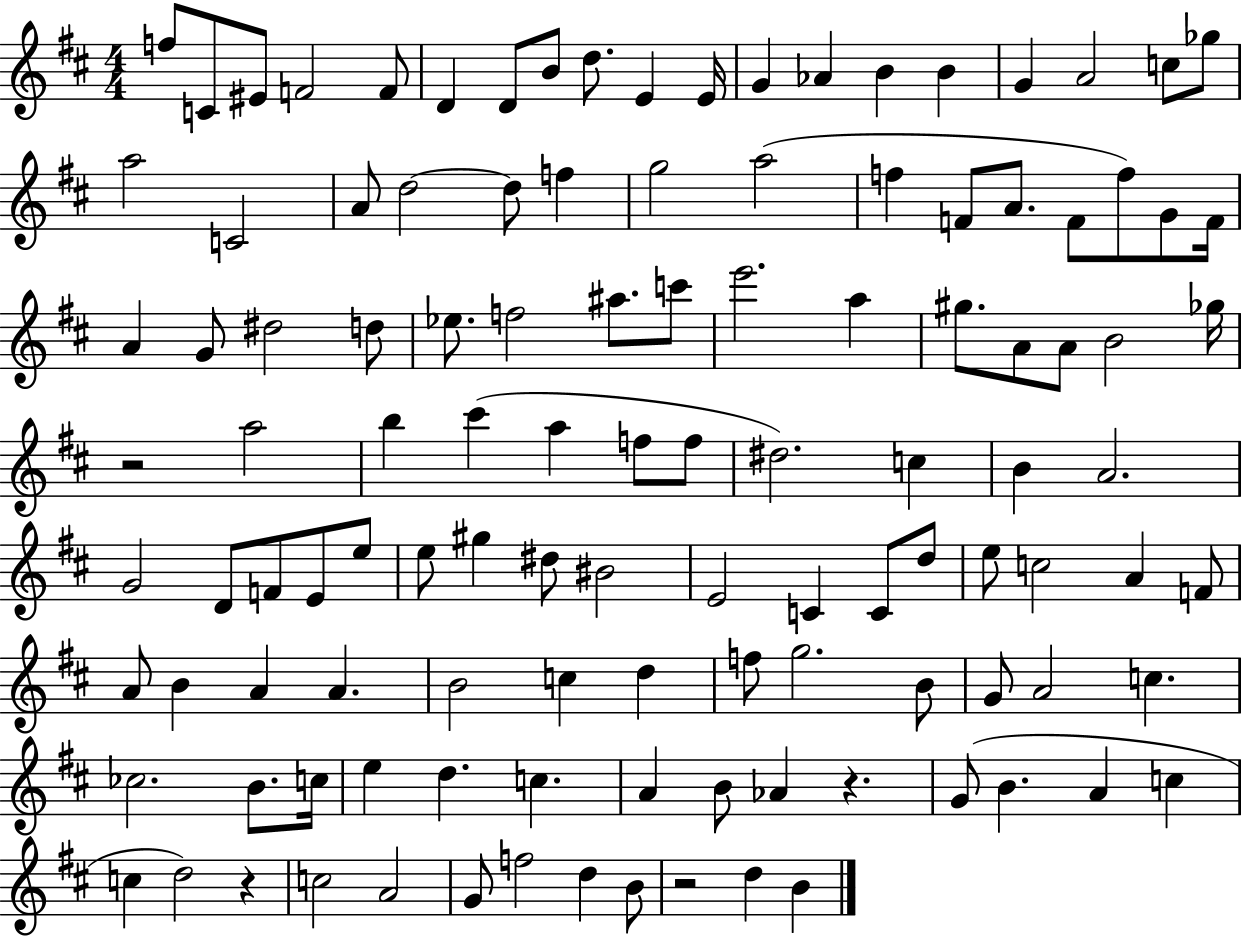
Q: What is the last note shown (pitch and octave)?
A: B4